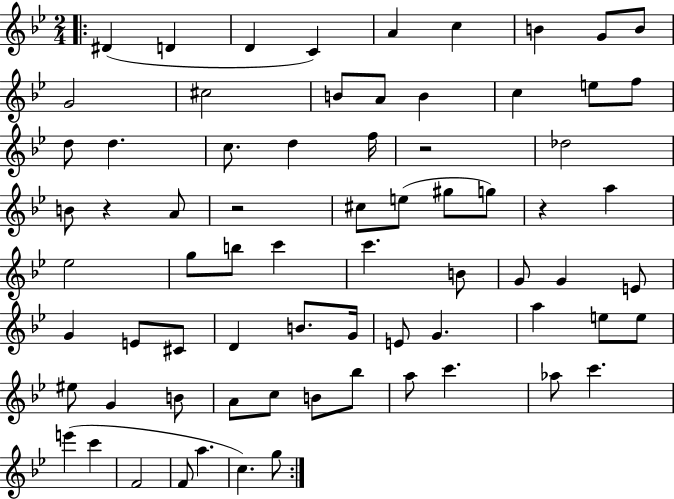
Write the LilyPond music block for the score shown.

{
  \clef treble
  \numericTimeSignature
  \time 2/4
  \key bes \major
  \repeat volta 2 { \bar ".|:" dis'4( d'4 | d'4 c'4) | a'4 c''4 | b'4 g'8 b'8 | \break g'2 | cis''2 | b'8 a'8 b'4 | c''4 e''8 f''8 | \break d''8 d''4. | c''8. d''4 f''16 | r2 | des''2 | \break b'8 r4 a'8 | r2 | cis''8 e''8( gis''8 g''8) | r4 a''4 | \break ees''2 | g''8 b''8 c'''4 | c'''4. b'8 | g'8 g'4 e'8 | \break g'4 e'8 cis'8 | d'4 b'8. g'16 | e'8 g'4. | a''4 e''8 e''8 | \break eis''8 g'4 b'8 | a'8 c''8 b'8 bes''8 | a''8 c'''4. | aes''8 c'''4. | \break e'''4( c'''4 | f'2 | f'8 a''4. | c''4.) g''8 | \break }
}